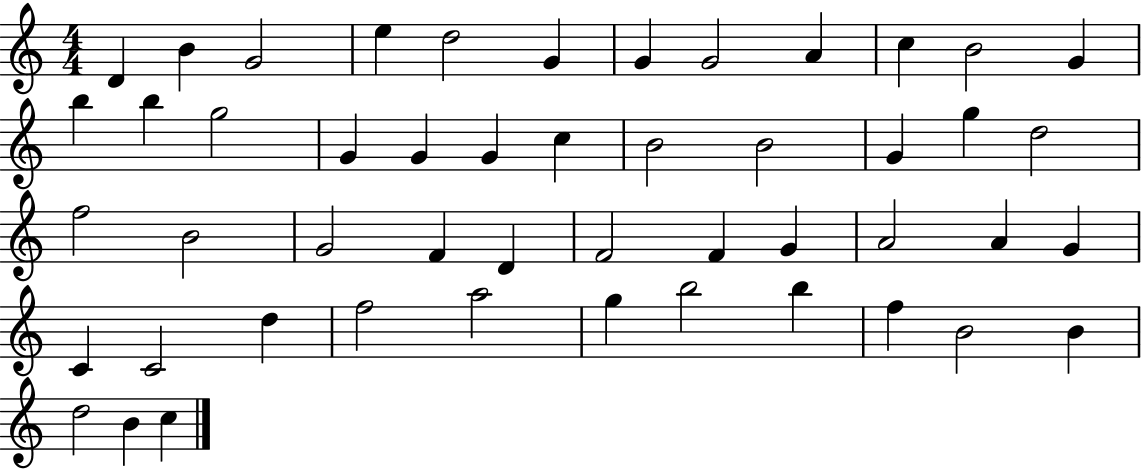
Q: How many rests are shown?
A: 0